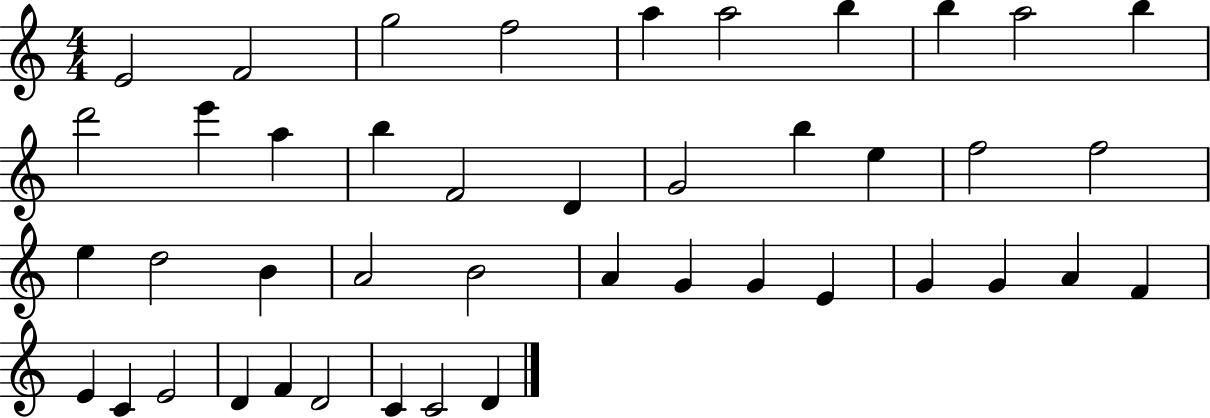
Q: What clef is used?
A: treble